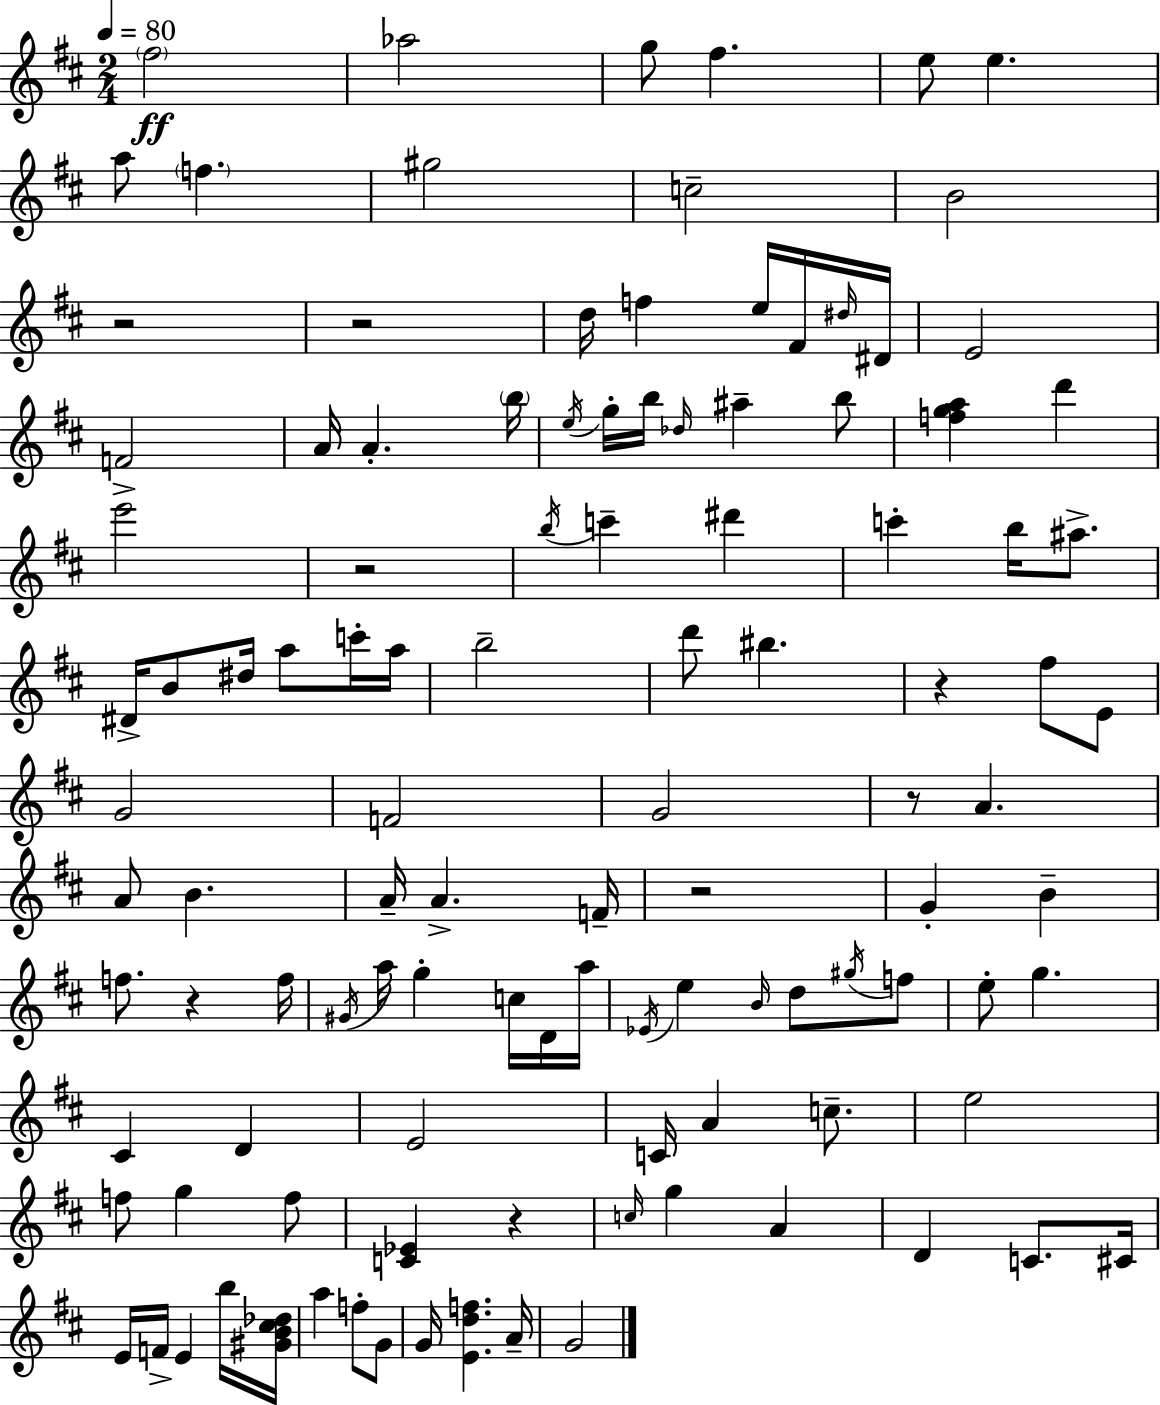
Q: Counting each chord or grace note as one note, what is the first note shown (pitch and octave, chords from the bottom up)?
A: F#5